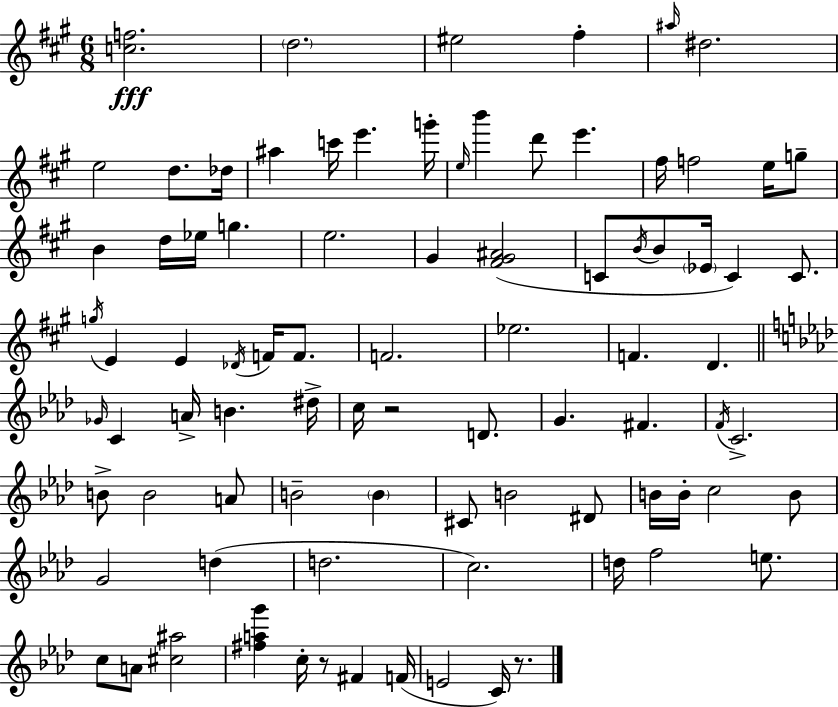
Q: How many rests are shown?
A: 3